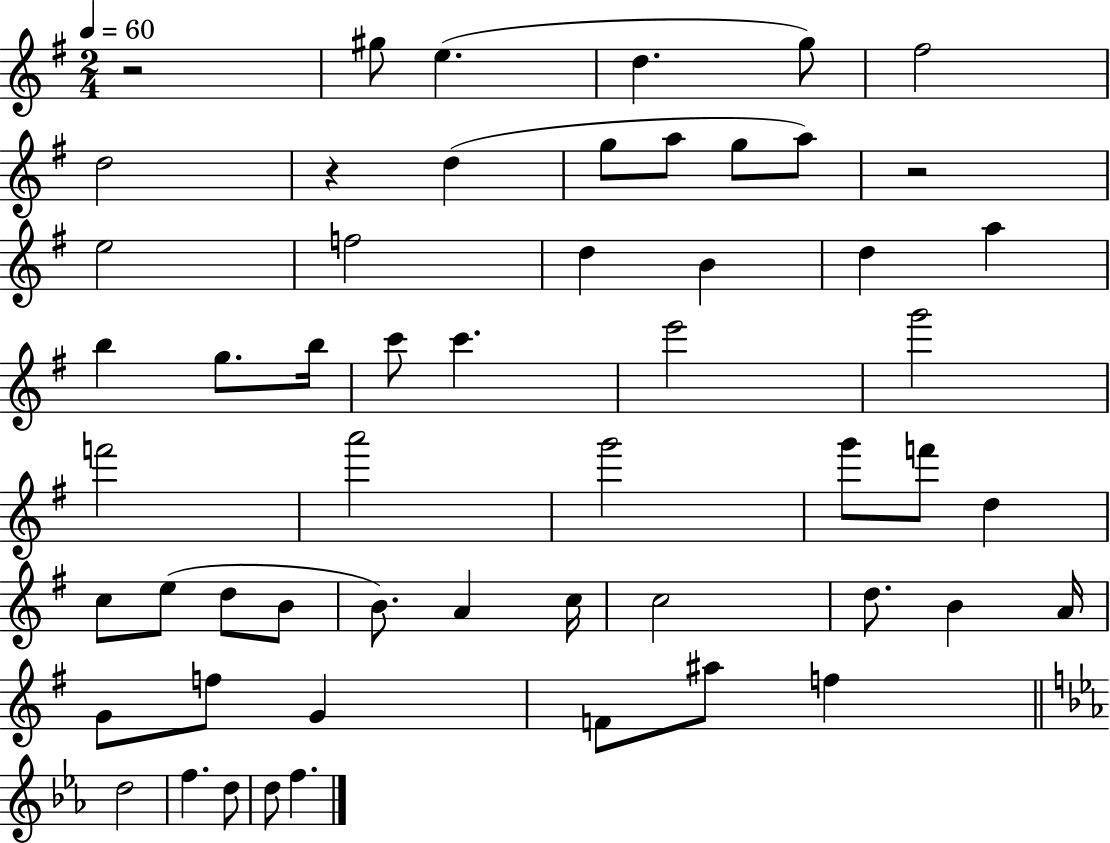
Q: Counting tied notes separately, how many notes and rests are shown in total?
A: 55